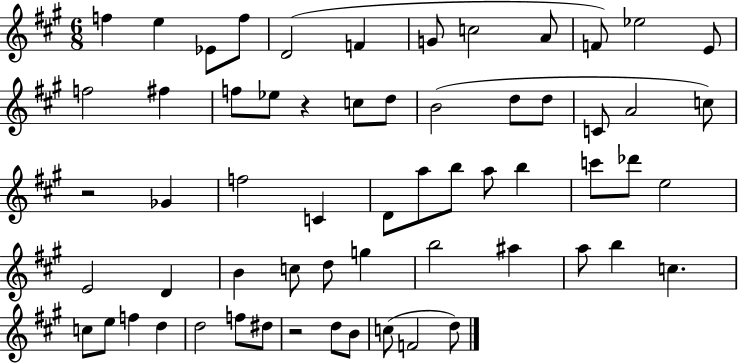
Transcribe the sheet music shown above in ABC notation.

X:1
T:
M:6/8
L:1/8
K:A
=f2 e2 _E =f | (D4 =F2 | =G =c4 A | =F) _e4 =E |
=f4 ^f2 | =f _e z2 =c d | (B4 d d | =C A4 =c) |
z4 _G2 | =f4 =C2 | D a b a b2 | =c' _d' e4 |
E4 D2 | B2 =c d =g2 | b4 ^a2 | a b2 =c3 |
=c e =f2 d2 | d4 =f ^d | z4 d B | (=c =F4 d) |]